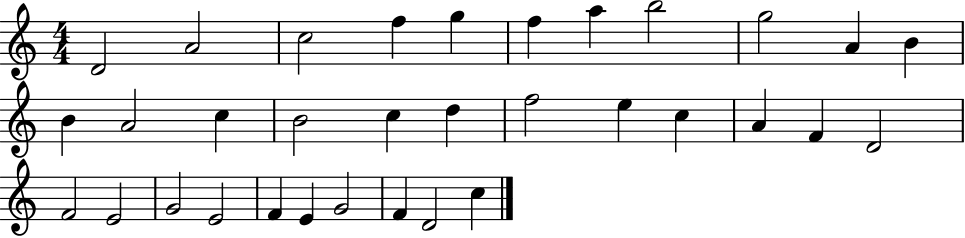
X:1
T:
M:4/4
L:1/8
K:C
D4 A4 | c4 f2 g2 | f2 a2 b4 | g4 A2 B2 |
B2 A4 c2 | B4 c2 d2 | f4 e2 c2 | A2 F2 D4 |
F4 E4 | G4 E4 | F2 E2 G4 | F2 D4 c2 |]